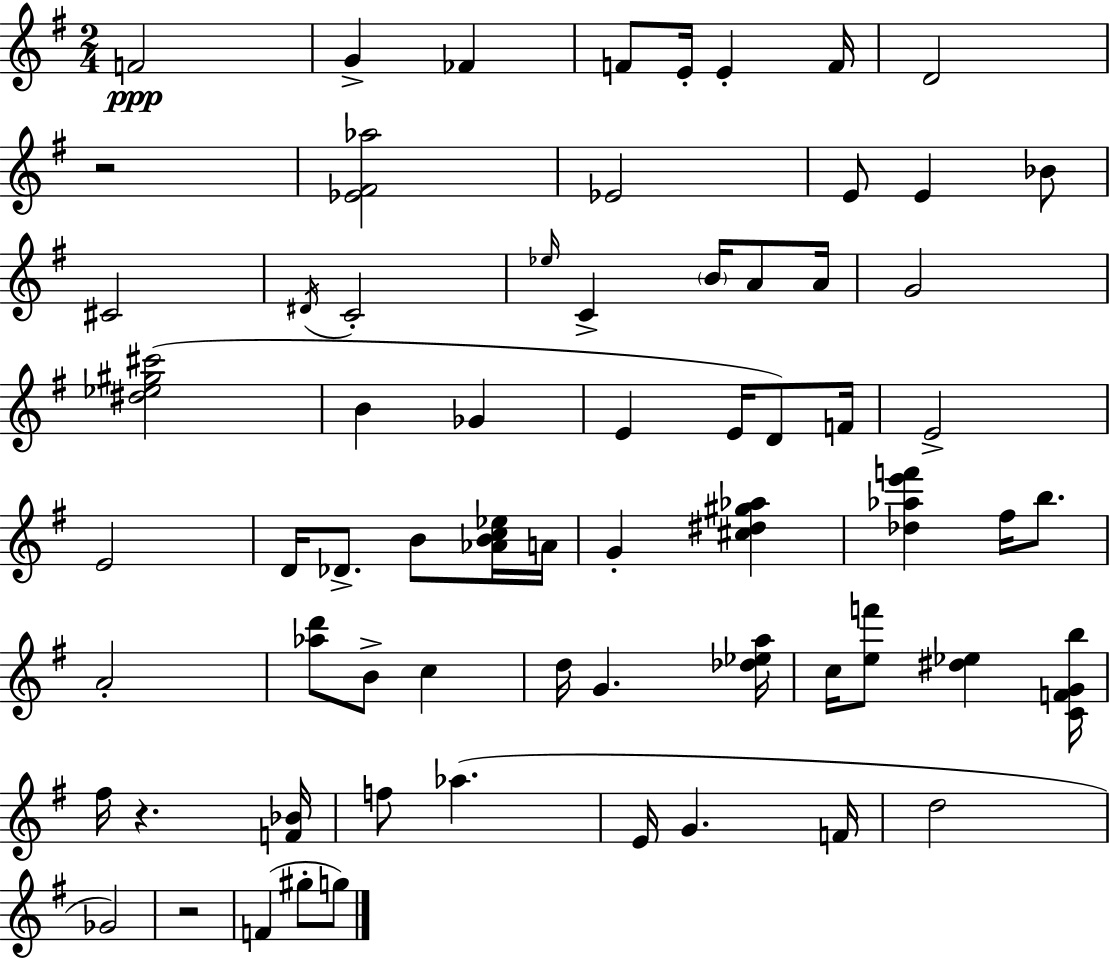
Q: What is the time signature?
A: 2/4